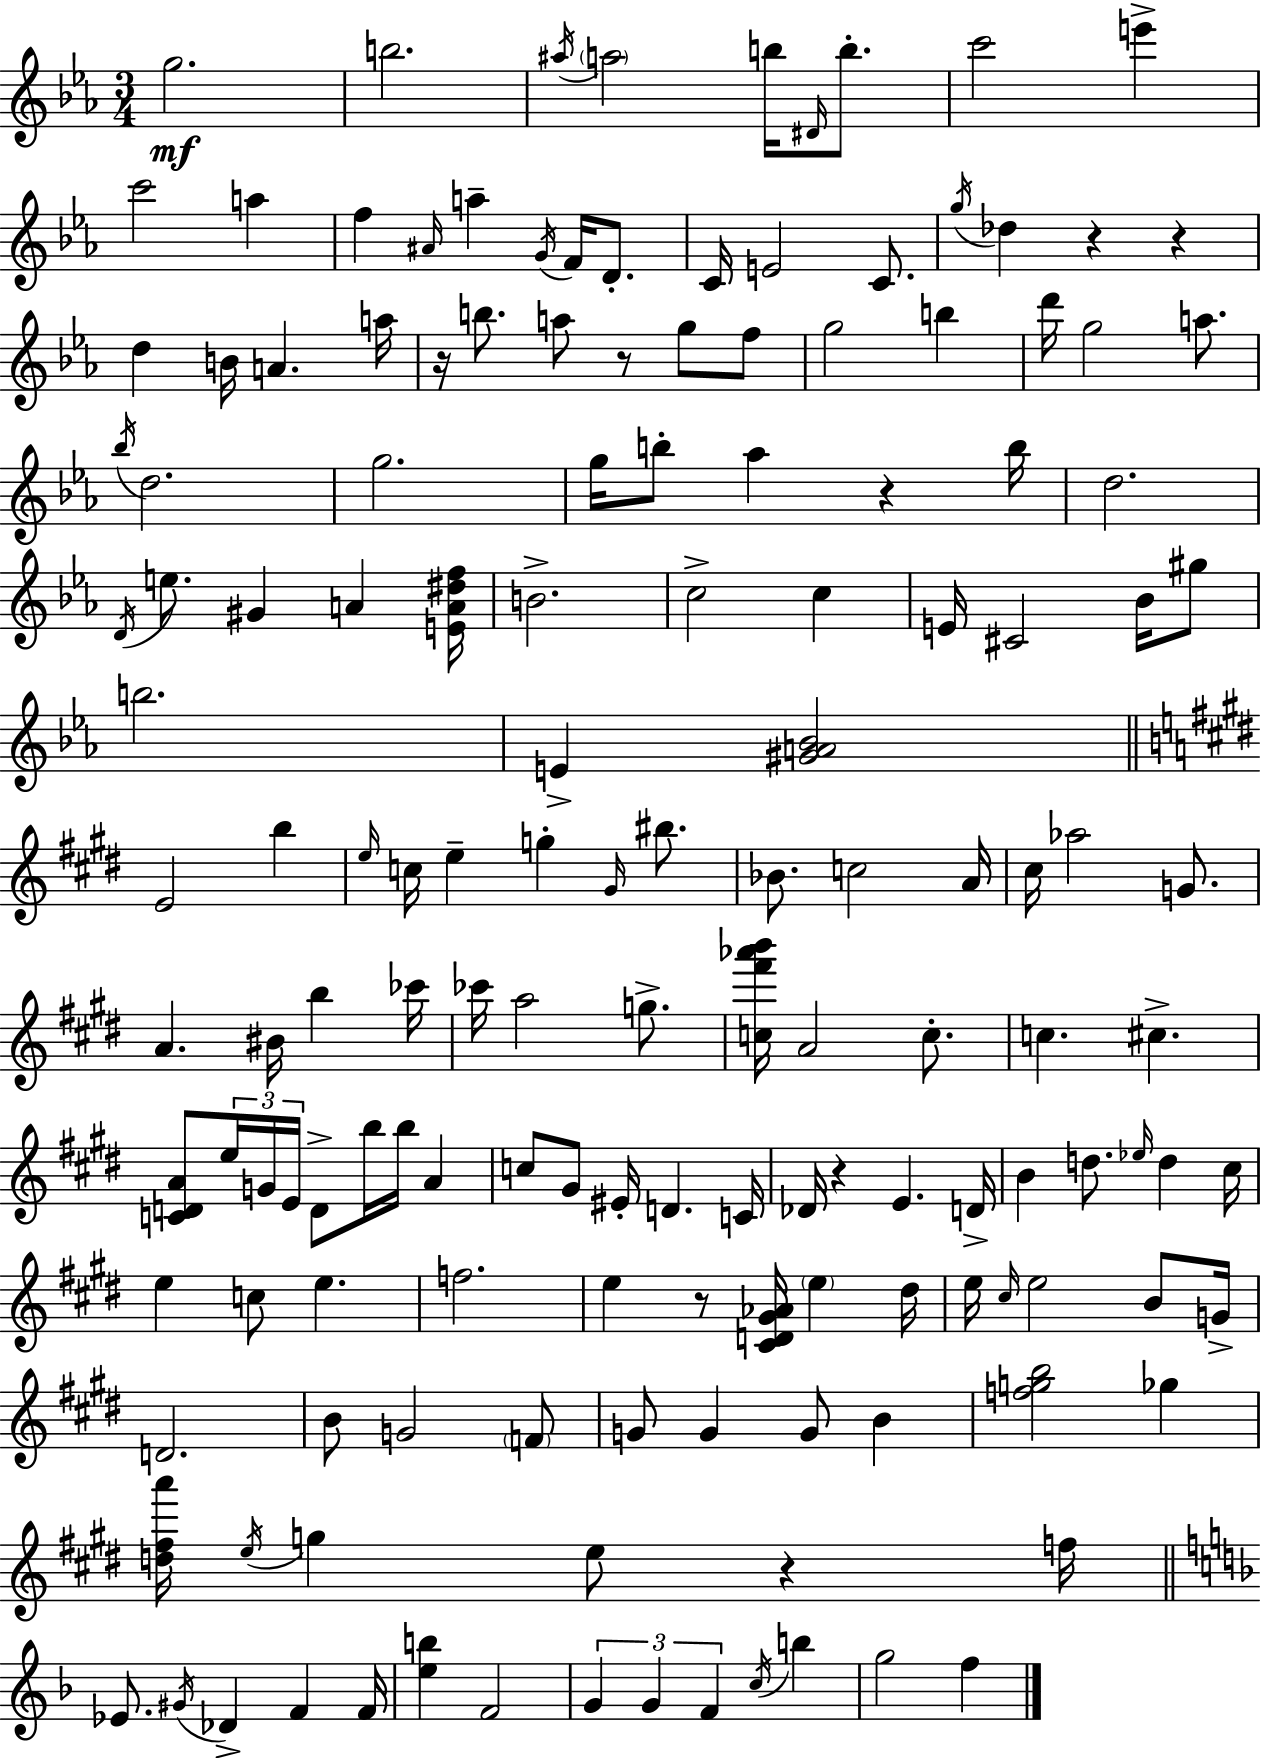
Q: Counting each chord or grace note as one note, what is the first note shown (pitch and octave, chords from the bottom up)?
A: G5